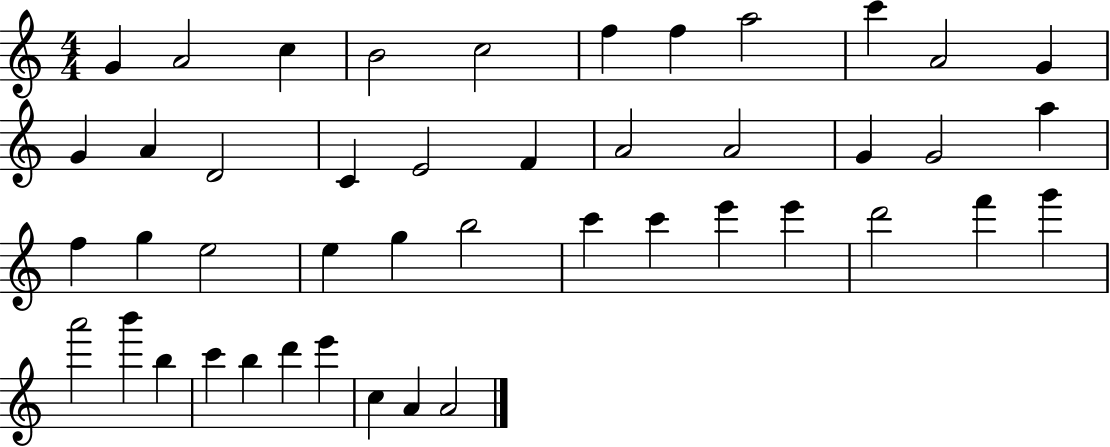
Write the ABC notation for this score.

X:1
T:
M:4/4
L:1/8
K:C
G2 A4 c2 | B4 c4 | f2 f2 a4 | c'2 A4 G2 |
G2 A2 D4 | C2 E4 F2 | A4 A4 | G2 G4 a2 |
f2 g2 e4 | e2 g2 b4 | c'2 c'2 e'2 e'2 | d'4 f'2 g'2 |
a'4 b'2 b2 | c'2 b2 d'2 e'2 | c2 A2 A4 |]